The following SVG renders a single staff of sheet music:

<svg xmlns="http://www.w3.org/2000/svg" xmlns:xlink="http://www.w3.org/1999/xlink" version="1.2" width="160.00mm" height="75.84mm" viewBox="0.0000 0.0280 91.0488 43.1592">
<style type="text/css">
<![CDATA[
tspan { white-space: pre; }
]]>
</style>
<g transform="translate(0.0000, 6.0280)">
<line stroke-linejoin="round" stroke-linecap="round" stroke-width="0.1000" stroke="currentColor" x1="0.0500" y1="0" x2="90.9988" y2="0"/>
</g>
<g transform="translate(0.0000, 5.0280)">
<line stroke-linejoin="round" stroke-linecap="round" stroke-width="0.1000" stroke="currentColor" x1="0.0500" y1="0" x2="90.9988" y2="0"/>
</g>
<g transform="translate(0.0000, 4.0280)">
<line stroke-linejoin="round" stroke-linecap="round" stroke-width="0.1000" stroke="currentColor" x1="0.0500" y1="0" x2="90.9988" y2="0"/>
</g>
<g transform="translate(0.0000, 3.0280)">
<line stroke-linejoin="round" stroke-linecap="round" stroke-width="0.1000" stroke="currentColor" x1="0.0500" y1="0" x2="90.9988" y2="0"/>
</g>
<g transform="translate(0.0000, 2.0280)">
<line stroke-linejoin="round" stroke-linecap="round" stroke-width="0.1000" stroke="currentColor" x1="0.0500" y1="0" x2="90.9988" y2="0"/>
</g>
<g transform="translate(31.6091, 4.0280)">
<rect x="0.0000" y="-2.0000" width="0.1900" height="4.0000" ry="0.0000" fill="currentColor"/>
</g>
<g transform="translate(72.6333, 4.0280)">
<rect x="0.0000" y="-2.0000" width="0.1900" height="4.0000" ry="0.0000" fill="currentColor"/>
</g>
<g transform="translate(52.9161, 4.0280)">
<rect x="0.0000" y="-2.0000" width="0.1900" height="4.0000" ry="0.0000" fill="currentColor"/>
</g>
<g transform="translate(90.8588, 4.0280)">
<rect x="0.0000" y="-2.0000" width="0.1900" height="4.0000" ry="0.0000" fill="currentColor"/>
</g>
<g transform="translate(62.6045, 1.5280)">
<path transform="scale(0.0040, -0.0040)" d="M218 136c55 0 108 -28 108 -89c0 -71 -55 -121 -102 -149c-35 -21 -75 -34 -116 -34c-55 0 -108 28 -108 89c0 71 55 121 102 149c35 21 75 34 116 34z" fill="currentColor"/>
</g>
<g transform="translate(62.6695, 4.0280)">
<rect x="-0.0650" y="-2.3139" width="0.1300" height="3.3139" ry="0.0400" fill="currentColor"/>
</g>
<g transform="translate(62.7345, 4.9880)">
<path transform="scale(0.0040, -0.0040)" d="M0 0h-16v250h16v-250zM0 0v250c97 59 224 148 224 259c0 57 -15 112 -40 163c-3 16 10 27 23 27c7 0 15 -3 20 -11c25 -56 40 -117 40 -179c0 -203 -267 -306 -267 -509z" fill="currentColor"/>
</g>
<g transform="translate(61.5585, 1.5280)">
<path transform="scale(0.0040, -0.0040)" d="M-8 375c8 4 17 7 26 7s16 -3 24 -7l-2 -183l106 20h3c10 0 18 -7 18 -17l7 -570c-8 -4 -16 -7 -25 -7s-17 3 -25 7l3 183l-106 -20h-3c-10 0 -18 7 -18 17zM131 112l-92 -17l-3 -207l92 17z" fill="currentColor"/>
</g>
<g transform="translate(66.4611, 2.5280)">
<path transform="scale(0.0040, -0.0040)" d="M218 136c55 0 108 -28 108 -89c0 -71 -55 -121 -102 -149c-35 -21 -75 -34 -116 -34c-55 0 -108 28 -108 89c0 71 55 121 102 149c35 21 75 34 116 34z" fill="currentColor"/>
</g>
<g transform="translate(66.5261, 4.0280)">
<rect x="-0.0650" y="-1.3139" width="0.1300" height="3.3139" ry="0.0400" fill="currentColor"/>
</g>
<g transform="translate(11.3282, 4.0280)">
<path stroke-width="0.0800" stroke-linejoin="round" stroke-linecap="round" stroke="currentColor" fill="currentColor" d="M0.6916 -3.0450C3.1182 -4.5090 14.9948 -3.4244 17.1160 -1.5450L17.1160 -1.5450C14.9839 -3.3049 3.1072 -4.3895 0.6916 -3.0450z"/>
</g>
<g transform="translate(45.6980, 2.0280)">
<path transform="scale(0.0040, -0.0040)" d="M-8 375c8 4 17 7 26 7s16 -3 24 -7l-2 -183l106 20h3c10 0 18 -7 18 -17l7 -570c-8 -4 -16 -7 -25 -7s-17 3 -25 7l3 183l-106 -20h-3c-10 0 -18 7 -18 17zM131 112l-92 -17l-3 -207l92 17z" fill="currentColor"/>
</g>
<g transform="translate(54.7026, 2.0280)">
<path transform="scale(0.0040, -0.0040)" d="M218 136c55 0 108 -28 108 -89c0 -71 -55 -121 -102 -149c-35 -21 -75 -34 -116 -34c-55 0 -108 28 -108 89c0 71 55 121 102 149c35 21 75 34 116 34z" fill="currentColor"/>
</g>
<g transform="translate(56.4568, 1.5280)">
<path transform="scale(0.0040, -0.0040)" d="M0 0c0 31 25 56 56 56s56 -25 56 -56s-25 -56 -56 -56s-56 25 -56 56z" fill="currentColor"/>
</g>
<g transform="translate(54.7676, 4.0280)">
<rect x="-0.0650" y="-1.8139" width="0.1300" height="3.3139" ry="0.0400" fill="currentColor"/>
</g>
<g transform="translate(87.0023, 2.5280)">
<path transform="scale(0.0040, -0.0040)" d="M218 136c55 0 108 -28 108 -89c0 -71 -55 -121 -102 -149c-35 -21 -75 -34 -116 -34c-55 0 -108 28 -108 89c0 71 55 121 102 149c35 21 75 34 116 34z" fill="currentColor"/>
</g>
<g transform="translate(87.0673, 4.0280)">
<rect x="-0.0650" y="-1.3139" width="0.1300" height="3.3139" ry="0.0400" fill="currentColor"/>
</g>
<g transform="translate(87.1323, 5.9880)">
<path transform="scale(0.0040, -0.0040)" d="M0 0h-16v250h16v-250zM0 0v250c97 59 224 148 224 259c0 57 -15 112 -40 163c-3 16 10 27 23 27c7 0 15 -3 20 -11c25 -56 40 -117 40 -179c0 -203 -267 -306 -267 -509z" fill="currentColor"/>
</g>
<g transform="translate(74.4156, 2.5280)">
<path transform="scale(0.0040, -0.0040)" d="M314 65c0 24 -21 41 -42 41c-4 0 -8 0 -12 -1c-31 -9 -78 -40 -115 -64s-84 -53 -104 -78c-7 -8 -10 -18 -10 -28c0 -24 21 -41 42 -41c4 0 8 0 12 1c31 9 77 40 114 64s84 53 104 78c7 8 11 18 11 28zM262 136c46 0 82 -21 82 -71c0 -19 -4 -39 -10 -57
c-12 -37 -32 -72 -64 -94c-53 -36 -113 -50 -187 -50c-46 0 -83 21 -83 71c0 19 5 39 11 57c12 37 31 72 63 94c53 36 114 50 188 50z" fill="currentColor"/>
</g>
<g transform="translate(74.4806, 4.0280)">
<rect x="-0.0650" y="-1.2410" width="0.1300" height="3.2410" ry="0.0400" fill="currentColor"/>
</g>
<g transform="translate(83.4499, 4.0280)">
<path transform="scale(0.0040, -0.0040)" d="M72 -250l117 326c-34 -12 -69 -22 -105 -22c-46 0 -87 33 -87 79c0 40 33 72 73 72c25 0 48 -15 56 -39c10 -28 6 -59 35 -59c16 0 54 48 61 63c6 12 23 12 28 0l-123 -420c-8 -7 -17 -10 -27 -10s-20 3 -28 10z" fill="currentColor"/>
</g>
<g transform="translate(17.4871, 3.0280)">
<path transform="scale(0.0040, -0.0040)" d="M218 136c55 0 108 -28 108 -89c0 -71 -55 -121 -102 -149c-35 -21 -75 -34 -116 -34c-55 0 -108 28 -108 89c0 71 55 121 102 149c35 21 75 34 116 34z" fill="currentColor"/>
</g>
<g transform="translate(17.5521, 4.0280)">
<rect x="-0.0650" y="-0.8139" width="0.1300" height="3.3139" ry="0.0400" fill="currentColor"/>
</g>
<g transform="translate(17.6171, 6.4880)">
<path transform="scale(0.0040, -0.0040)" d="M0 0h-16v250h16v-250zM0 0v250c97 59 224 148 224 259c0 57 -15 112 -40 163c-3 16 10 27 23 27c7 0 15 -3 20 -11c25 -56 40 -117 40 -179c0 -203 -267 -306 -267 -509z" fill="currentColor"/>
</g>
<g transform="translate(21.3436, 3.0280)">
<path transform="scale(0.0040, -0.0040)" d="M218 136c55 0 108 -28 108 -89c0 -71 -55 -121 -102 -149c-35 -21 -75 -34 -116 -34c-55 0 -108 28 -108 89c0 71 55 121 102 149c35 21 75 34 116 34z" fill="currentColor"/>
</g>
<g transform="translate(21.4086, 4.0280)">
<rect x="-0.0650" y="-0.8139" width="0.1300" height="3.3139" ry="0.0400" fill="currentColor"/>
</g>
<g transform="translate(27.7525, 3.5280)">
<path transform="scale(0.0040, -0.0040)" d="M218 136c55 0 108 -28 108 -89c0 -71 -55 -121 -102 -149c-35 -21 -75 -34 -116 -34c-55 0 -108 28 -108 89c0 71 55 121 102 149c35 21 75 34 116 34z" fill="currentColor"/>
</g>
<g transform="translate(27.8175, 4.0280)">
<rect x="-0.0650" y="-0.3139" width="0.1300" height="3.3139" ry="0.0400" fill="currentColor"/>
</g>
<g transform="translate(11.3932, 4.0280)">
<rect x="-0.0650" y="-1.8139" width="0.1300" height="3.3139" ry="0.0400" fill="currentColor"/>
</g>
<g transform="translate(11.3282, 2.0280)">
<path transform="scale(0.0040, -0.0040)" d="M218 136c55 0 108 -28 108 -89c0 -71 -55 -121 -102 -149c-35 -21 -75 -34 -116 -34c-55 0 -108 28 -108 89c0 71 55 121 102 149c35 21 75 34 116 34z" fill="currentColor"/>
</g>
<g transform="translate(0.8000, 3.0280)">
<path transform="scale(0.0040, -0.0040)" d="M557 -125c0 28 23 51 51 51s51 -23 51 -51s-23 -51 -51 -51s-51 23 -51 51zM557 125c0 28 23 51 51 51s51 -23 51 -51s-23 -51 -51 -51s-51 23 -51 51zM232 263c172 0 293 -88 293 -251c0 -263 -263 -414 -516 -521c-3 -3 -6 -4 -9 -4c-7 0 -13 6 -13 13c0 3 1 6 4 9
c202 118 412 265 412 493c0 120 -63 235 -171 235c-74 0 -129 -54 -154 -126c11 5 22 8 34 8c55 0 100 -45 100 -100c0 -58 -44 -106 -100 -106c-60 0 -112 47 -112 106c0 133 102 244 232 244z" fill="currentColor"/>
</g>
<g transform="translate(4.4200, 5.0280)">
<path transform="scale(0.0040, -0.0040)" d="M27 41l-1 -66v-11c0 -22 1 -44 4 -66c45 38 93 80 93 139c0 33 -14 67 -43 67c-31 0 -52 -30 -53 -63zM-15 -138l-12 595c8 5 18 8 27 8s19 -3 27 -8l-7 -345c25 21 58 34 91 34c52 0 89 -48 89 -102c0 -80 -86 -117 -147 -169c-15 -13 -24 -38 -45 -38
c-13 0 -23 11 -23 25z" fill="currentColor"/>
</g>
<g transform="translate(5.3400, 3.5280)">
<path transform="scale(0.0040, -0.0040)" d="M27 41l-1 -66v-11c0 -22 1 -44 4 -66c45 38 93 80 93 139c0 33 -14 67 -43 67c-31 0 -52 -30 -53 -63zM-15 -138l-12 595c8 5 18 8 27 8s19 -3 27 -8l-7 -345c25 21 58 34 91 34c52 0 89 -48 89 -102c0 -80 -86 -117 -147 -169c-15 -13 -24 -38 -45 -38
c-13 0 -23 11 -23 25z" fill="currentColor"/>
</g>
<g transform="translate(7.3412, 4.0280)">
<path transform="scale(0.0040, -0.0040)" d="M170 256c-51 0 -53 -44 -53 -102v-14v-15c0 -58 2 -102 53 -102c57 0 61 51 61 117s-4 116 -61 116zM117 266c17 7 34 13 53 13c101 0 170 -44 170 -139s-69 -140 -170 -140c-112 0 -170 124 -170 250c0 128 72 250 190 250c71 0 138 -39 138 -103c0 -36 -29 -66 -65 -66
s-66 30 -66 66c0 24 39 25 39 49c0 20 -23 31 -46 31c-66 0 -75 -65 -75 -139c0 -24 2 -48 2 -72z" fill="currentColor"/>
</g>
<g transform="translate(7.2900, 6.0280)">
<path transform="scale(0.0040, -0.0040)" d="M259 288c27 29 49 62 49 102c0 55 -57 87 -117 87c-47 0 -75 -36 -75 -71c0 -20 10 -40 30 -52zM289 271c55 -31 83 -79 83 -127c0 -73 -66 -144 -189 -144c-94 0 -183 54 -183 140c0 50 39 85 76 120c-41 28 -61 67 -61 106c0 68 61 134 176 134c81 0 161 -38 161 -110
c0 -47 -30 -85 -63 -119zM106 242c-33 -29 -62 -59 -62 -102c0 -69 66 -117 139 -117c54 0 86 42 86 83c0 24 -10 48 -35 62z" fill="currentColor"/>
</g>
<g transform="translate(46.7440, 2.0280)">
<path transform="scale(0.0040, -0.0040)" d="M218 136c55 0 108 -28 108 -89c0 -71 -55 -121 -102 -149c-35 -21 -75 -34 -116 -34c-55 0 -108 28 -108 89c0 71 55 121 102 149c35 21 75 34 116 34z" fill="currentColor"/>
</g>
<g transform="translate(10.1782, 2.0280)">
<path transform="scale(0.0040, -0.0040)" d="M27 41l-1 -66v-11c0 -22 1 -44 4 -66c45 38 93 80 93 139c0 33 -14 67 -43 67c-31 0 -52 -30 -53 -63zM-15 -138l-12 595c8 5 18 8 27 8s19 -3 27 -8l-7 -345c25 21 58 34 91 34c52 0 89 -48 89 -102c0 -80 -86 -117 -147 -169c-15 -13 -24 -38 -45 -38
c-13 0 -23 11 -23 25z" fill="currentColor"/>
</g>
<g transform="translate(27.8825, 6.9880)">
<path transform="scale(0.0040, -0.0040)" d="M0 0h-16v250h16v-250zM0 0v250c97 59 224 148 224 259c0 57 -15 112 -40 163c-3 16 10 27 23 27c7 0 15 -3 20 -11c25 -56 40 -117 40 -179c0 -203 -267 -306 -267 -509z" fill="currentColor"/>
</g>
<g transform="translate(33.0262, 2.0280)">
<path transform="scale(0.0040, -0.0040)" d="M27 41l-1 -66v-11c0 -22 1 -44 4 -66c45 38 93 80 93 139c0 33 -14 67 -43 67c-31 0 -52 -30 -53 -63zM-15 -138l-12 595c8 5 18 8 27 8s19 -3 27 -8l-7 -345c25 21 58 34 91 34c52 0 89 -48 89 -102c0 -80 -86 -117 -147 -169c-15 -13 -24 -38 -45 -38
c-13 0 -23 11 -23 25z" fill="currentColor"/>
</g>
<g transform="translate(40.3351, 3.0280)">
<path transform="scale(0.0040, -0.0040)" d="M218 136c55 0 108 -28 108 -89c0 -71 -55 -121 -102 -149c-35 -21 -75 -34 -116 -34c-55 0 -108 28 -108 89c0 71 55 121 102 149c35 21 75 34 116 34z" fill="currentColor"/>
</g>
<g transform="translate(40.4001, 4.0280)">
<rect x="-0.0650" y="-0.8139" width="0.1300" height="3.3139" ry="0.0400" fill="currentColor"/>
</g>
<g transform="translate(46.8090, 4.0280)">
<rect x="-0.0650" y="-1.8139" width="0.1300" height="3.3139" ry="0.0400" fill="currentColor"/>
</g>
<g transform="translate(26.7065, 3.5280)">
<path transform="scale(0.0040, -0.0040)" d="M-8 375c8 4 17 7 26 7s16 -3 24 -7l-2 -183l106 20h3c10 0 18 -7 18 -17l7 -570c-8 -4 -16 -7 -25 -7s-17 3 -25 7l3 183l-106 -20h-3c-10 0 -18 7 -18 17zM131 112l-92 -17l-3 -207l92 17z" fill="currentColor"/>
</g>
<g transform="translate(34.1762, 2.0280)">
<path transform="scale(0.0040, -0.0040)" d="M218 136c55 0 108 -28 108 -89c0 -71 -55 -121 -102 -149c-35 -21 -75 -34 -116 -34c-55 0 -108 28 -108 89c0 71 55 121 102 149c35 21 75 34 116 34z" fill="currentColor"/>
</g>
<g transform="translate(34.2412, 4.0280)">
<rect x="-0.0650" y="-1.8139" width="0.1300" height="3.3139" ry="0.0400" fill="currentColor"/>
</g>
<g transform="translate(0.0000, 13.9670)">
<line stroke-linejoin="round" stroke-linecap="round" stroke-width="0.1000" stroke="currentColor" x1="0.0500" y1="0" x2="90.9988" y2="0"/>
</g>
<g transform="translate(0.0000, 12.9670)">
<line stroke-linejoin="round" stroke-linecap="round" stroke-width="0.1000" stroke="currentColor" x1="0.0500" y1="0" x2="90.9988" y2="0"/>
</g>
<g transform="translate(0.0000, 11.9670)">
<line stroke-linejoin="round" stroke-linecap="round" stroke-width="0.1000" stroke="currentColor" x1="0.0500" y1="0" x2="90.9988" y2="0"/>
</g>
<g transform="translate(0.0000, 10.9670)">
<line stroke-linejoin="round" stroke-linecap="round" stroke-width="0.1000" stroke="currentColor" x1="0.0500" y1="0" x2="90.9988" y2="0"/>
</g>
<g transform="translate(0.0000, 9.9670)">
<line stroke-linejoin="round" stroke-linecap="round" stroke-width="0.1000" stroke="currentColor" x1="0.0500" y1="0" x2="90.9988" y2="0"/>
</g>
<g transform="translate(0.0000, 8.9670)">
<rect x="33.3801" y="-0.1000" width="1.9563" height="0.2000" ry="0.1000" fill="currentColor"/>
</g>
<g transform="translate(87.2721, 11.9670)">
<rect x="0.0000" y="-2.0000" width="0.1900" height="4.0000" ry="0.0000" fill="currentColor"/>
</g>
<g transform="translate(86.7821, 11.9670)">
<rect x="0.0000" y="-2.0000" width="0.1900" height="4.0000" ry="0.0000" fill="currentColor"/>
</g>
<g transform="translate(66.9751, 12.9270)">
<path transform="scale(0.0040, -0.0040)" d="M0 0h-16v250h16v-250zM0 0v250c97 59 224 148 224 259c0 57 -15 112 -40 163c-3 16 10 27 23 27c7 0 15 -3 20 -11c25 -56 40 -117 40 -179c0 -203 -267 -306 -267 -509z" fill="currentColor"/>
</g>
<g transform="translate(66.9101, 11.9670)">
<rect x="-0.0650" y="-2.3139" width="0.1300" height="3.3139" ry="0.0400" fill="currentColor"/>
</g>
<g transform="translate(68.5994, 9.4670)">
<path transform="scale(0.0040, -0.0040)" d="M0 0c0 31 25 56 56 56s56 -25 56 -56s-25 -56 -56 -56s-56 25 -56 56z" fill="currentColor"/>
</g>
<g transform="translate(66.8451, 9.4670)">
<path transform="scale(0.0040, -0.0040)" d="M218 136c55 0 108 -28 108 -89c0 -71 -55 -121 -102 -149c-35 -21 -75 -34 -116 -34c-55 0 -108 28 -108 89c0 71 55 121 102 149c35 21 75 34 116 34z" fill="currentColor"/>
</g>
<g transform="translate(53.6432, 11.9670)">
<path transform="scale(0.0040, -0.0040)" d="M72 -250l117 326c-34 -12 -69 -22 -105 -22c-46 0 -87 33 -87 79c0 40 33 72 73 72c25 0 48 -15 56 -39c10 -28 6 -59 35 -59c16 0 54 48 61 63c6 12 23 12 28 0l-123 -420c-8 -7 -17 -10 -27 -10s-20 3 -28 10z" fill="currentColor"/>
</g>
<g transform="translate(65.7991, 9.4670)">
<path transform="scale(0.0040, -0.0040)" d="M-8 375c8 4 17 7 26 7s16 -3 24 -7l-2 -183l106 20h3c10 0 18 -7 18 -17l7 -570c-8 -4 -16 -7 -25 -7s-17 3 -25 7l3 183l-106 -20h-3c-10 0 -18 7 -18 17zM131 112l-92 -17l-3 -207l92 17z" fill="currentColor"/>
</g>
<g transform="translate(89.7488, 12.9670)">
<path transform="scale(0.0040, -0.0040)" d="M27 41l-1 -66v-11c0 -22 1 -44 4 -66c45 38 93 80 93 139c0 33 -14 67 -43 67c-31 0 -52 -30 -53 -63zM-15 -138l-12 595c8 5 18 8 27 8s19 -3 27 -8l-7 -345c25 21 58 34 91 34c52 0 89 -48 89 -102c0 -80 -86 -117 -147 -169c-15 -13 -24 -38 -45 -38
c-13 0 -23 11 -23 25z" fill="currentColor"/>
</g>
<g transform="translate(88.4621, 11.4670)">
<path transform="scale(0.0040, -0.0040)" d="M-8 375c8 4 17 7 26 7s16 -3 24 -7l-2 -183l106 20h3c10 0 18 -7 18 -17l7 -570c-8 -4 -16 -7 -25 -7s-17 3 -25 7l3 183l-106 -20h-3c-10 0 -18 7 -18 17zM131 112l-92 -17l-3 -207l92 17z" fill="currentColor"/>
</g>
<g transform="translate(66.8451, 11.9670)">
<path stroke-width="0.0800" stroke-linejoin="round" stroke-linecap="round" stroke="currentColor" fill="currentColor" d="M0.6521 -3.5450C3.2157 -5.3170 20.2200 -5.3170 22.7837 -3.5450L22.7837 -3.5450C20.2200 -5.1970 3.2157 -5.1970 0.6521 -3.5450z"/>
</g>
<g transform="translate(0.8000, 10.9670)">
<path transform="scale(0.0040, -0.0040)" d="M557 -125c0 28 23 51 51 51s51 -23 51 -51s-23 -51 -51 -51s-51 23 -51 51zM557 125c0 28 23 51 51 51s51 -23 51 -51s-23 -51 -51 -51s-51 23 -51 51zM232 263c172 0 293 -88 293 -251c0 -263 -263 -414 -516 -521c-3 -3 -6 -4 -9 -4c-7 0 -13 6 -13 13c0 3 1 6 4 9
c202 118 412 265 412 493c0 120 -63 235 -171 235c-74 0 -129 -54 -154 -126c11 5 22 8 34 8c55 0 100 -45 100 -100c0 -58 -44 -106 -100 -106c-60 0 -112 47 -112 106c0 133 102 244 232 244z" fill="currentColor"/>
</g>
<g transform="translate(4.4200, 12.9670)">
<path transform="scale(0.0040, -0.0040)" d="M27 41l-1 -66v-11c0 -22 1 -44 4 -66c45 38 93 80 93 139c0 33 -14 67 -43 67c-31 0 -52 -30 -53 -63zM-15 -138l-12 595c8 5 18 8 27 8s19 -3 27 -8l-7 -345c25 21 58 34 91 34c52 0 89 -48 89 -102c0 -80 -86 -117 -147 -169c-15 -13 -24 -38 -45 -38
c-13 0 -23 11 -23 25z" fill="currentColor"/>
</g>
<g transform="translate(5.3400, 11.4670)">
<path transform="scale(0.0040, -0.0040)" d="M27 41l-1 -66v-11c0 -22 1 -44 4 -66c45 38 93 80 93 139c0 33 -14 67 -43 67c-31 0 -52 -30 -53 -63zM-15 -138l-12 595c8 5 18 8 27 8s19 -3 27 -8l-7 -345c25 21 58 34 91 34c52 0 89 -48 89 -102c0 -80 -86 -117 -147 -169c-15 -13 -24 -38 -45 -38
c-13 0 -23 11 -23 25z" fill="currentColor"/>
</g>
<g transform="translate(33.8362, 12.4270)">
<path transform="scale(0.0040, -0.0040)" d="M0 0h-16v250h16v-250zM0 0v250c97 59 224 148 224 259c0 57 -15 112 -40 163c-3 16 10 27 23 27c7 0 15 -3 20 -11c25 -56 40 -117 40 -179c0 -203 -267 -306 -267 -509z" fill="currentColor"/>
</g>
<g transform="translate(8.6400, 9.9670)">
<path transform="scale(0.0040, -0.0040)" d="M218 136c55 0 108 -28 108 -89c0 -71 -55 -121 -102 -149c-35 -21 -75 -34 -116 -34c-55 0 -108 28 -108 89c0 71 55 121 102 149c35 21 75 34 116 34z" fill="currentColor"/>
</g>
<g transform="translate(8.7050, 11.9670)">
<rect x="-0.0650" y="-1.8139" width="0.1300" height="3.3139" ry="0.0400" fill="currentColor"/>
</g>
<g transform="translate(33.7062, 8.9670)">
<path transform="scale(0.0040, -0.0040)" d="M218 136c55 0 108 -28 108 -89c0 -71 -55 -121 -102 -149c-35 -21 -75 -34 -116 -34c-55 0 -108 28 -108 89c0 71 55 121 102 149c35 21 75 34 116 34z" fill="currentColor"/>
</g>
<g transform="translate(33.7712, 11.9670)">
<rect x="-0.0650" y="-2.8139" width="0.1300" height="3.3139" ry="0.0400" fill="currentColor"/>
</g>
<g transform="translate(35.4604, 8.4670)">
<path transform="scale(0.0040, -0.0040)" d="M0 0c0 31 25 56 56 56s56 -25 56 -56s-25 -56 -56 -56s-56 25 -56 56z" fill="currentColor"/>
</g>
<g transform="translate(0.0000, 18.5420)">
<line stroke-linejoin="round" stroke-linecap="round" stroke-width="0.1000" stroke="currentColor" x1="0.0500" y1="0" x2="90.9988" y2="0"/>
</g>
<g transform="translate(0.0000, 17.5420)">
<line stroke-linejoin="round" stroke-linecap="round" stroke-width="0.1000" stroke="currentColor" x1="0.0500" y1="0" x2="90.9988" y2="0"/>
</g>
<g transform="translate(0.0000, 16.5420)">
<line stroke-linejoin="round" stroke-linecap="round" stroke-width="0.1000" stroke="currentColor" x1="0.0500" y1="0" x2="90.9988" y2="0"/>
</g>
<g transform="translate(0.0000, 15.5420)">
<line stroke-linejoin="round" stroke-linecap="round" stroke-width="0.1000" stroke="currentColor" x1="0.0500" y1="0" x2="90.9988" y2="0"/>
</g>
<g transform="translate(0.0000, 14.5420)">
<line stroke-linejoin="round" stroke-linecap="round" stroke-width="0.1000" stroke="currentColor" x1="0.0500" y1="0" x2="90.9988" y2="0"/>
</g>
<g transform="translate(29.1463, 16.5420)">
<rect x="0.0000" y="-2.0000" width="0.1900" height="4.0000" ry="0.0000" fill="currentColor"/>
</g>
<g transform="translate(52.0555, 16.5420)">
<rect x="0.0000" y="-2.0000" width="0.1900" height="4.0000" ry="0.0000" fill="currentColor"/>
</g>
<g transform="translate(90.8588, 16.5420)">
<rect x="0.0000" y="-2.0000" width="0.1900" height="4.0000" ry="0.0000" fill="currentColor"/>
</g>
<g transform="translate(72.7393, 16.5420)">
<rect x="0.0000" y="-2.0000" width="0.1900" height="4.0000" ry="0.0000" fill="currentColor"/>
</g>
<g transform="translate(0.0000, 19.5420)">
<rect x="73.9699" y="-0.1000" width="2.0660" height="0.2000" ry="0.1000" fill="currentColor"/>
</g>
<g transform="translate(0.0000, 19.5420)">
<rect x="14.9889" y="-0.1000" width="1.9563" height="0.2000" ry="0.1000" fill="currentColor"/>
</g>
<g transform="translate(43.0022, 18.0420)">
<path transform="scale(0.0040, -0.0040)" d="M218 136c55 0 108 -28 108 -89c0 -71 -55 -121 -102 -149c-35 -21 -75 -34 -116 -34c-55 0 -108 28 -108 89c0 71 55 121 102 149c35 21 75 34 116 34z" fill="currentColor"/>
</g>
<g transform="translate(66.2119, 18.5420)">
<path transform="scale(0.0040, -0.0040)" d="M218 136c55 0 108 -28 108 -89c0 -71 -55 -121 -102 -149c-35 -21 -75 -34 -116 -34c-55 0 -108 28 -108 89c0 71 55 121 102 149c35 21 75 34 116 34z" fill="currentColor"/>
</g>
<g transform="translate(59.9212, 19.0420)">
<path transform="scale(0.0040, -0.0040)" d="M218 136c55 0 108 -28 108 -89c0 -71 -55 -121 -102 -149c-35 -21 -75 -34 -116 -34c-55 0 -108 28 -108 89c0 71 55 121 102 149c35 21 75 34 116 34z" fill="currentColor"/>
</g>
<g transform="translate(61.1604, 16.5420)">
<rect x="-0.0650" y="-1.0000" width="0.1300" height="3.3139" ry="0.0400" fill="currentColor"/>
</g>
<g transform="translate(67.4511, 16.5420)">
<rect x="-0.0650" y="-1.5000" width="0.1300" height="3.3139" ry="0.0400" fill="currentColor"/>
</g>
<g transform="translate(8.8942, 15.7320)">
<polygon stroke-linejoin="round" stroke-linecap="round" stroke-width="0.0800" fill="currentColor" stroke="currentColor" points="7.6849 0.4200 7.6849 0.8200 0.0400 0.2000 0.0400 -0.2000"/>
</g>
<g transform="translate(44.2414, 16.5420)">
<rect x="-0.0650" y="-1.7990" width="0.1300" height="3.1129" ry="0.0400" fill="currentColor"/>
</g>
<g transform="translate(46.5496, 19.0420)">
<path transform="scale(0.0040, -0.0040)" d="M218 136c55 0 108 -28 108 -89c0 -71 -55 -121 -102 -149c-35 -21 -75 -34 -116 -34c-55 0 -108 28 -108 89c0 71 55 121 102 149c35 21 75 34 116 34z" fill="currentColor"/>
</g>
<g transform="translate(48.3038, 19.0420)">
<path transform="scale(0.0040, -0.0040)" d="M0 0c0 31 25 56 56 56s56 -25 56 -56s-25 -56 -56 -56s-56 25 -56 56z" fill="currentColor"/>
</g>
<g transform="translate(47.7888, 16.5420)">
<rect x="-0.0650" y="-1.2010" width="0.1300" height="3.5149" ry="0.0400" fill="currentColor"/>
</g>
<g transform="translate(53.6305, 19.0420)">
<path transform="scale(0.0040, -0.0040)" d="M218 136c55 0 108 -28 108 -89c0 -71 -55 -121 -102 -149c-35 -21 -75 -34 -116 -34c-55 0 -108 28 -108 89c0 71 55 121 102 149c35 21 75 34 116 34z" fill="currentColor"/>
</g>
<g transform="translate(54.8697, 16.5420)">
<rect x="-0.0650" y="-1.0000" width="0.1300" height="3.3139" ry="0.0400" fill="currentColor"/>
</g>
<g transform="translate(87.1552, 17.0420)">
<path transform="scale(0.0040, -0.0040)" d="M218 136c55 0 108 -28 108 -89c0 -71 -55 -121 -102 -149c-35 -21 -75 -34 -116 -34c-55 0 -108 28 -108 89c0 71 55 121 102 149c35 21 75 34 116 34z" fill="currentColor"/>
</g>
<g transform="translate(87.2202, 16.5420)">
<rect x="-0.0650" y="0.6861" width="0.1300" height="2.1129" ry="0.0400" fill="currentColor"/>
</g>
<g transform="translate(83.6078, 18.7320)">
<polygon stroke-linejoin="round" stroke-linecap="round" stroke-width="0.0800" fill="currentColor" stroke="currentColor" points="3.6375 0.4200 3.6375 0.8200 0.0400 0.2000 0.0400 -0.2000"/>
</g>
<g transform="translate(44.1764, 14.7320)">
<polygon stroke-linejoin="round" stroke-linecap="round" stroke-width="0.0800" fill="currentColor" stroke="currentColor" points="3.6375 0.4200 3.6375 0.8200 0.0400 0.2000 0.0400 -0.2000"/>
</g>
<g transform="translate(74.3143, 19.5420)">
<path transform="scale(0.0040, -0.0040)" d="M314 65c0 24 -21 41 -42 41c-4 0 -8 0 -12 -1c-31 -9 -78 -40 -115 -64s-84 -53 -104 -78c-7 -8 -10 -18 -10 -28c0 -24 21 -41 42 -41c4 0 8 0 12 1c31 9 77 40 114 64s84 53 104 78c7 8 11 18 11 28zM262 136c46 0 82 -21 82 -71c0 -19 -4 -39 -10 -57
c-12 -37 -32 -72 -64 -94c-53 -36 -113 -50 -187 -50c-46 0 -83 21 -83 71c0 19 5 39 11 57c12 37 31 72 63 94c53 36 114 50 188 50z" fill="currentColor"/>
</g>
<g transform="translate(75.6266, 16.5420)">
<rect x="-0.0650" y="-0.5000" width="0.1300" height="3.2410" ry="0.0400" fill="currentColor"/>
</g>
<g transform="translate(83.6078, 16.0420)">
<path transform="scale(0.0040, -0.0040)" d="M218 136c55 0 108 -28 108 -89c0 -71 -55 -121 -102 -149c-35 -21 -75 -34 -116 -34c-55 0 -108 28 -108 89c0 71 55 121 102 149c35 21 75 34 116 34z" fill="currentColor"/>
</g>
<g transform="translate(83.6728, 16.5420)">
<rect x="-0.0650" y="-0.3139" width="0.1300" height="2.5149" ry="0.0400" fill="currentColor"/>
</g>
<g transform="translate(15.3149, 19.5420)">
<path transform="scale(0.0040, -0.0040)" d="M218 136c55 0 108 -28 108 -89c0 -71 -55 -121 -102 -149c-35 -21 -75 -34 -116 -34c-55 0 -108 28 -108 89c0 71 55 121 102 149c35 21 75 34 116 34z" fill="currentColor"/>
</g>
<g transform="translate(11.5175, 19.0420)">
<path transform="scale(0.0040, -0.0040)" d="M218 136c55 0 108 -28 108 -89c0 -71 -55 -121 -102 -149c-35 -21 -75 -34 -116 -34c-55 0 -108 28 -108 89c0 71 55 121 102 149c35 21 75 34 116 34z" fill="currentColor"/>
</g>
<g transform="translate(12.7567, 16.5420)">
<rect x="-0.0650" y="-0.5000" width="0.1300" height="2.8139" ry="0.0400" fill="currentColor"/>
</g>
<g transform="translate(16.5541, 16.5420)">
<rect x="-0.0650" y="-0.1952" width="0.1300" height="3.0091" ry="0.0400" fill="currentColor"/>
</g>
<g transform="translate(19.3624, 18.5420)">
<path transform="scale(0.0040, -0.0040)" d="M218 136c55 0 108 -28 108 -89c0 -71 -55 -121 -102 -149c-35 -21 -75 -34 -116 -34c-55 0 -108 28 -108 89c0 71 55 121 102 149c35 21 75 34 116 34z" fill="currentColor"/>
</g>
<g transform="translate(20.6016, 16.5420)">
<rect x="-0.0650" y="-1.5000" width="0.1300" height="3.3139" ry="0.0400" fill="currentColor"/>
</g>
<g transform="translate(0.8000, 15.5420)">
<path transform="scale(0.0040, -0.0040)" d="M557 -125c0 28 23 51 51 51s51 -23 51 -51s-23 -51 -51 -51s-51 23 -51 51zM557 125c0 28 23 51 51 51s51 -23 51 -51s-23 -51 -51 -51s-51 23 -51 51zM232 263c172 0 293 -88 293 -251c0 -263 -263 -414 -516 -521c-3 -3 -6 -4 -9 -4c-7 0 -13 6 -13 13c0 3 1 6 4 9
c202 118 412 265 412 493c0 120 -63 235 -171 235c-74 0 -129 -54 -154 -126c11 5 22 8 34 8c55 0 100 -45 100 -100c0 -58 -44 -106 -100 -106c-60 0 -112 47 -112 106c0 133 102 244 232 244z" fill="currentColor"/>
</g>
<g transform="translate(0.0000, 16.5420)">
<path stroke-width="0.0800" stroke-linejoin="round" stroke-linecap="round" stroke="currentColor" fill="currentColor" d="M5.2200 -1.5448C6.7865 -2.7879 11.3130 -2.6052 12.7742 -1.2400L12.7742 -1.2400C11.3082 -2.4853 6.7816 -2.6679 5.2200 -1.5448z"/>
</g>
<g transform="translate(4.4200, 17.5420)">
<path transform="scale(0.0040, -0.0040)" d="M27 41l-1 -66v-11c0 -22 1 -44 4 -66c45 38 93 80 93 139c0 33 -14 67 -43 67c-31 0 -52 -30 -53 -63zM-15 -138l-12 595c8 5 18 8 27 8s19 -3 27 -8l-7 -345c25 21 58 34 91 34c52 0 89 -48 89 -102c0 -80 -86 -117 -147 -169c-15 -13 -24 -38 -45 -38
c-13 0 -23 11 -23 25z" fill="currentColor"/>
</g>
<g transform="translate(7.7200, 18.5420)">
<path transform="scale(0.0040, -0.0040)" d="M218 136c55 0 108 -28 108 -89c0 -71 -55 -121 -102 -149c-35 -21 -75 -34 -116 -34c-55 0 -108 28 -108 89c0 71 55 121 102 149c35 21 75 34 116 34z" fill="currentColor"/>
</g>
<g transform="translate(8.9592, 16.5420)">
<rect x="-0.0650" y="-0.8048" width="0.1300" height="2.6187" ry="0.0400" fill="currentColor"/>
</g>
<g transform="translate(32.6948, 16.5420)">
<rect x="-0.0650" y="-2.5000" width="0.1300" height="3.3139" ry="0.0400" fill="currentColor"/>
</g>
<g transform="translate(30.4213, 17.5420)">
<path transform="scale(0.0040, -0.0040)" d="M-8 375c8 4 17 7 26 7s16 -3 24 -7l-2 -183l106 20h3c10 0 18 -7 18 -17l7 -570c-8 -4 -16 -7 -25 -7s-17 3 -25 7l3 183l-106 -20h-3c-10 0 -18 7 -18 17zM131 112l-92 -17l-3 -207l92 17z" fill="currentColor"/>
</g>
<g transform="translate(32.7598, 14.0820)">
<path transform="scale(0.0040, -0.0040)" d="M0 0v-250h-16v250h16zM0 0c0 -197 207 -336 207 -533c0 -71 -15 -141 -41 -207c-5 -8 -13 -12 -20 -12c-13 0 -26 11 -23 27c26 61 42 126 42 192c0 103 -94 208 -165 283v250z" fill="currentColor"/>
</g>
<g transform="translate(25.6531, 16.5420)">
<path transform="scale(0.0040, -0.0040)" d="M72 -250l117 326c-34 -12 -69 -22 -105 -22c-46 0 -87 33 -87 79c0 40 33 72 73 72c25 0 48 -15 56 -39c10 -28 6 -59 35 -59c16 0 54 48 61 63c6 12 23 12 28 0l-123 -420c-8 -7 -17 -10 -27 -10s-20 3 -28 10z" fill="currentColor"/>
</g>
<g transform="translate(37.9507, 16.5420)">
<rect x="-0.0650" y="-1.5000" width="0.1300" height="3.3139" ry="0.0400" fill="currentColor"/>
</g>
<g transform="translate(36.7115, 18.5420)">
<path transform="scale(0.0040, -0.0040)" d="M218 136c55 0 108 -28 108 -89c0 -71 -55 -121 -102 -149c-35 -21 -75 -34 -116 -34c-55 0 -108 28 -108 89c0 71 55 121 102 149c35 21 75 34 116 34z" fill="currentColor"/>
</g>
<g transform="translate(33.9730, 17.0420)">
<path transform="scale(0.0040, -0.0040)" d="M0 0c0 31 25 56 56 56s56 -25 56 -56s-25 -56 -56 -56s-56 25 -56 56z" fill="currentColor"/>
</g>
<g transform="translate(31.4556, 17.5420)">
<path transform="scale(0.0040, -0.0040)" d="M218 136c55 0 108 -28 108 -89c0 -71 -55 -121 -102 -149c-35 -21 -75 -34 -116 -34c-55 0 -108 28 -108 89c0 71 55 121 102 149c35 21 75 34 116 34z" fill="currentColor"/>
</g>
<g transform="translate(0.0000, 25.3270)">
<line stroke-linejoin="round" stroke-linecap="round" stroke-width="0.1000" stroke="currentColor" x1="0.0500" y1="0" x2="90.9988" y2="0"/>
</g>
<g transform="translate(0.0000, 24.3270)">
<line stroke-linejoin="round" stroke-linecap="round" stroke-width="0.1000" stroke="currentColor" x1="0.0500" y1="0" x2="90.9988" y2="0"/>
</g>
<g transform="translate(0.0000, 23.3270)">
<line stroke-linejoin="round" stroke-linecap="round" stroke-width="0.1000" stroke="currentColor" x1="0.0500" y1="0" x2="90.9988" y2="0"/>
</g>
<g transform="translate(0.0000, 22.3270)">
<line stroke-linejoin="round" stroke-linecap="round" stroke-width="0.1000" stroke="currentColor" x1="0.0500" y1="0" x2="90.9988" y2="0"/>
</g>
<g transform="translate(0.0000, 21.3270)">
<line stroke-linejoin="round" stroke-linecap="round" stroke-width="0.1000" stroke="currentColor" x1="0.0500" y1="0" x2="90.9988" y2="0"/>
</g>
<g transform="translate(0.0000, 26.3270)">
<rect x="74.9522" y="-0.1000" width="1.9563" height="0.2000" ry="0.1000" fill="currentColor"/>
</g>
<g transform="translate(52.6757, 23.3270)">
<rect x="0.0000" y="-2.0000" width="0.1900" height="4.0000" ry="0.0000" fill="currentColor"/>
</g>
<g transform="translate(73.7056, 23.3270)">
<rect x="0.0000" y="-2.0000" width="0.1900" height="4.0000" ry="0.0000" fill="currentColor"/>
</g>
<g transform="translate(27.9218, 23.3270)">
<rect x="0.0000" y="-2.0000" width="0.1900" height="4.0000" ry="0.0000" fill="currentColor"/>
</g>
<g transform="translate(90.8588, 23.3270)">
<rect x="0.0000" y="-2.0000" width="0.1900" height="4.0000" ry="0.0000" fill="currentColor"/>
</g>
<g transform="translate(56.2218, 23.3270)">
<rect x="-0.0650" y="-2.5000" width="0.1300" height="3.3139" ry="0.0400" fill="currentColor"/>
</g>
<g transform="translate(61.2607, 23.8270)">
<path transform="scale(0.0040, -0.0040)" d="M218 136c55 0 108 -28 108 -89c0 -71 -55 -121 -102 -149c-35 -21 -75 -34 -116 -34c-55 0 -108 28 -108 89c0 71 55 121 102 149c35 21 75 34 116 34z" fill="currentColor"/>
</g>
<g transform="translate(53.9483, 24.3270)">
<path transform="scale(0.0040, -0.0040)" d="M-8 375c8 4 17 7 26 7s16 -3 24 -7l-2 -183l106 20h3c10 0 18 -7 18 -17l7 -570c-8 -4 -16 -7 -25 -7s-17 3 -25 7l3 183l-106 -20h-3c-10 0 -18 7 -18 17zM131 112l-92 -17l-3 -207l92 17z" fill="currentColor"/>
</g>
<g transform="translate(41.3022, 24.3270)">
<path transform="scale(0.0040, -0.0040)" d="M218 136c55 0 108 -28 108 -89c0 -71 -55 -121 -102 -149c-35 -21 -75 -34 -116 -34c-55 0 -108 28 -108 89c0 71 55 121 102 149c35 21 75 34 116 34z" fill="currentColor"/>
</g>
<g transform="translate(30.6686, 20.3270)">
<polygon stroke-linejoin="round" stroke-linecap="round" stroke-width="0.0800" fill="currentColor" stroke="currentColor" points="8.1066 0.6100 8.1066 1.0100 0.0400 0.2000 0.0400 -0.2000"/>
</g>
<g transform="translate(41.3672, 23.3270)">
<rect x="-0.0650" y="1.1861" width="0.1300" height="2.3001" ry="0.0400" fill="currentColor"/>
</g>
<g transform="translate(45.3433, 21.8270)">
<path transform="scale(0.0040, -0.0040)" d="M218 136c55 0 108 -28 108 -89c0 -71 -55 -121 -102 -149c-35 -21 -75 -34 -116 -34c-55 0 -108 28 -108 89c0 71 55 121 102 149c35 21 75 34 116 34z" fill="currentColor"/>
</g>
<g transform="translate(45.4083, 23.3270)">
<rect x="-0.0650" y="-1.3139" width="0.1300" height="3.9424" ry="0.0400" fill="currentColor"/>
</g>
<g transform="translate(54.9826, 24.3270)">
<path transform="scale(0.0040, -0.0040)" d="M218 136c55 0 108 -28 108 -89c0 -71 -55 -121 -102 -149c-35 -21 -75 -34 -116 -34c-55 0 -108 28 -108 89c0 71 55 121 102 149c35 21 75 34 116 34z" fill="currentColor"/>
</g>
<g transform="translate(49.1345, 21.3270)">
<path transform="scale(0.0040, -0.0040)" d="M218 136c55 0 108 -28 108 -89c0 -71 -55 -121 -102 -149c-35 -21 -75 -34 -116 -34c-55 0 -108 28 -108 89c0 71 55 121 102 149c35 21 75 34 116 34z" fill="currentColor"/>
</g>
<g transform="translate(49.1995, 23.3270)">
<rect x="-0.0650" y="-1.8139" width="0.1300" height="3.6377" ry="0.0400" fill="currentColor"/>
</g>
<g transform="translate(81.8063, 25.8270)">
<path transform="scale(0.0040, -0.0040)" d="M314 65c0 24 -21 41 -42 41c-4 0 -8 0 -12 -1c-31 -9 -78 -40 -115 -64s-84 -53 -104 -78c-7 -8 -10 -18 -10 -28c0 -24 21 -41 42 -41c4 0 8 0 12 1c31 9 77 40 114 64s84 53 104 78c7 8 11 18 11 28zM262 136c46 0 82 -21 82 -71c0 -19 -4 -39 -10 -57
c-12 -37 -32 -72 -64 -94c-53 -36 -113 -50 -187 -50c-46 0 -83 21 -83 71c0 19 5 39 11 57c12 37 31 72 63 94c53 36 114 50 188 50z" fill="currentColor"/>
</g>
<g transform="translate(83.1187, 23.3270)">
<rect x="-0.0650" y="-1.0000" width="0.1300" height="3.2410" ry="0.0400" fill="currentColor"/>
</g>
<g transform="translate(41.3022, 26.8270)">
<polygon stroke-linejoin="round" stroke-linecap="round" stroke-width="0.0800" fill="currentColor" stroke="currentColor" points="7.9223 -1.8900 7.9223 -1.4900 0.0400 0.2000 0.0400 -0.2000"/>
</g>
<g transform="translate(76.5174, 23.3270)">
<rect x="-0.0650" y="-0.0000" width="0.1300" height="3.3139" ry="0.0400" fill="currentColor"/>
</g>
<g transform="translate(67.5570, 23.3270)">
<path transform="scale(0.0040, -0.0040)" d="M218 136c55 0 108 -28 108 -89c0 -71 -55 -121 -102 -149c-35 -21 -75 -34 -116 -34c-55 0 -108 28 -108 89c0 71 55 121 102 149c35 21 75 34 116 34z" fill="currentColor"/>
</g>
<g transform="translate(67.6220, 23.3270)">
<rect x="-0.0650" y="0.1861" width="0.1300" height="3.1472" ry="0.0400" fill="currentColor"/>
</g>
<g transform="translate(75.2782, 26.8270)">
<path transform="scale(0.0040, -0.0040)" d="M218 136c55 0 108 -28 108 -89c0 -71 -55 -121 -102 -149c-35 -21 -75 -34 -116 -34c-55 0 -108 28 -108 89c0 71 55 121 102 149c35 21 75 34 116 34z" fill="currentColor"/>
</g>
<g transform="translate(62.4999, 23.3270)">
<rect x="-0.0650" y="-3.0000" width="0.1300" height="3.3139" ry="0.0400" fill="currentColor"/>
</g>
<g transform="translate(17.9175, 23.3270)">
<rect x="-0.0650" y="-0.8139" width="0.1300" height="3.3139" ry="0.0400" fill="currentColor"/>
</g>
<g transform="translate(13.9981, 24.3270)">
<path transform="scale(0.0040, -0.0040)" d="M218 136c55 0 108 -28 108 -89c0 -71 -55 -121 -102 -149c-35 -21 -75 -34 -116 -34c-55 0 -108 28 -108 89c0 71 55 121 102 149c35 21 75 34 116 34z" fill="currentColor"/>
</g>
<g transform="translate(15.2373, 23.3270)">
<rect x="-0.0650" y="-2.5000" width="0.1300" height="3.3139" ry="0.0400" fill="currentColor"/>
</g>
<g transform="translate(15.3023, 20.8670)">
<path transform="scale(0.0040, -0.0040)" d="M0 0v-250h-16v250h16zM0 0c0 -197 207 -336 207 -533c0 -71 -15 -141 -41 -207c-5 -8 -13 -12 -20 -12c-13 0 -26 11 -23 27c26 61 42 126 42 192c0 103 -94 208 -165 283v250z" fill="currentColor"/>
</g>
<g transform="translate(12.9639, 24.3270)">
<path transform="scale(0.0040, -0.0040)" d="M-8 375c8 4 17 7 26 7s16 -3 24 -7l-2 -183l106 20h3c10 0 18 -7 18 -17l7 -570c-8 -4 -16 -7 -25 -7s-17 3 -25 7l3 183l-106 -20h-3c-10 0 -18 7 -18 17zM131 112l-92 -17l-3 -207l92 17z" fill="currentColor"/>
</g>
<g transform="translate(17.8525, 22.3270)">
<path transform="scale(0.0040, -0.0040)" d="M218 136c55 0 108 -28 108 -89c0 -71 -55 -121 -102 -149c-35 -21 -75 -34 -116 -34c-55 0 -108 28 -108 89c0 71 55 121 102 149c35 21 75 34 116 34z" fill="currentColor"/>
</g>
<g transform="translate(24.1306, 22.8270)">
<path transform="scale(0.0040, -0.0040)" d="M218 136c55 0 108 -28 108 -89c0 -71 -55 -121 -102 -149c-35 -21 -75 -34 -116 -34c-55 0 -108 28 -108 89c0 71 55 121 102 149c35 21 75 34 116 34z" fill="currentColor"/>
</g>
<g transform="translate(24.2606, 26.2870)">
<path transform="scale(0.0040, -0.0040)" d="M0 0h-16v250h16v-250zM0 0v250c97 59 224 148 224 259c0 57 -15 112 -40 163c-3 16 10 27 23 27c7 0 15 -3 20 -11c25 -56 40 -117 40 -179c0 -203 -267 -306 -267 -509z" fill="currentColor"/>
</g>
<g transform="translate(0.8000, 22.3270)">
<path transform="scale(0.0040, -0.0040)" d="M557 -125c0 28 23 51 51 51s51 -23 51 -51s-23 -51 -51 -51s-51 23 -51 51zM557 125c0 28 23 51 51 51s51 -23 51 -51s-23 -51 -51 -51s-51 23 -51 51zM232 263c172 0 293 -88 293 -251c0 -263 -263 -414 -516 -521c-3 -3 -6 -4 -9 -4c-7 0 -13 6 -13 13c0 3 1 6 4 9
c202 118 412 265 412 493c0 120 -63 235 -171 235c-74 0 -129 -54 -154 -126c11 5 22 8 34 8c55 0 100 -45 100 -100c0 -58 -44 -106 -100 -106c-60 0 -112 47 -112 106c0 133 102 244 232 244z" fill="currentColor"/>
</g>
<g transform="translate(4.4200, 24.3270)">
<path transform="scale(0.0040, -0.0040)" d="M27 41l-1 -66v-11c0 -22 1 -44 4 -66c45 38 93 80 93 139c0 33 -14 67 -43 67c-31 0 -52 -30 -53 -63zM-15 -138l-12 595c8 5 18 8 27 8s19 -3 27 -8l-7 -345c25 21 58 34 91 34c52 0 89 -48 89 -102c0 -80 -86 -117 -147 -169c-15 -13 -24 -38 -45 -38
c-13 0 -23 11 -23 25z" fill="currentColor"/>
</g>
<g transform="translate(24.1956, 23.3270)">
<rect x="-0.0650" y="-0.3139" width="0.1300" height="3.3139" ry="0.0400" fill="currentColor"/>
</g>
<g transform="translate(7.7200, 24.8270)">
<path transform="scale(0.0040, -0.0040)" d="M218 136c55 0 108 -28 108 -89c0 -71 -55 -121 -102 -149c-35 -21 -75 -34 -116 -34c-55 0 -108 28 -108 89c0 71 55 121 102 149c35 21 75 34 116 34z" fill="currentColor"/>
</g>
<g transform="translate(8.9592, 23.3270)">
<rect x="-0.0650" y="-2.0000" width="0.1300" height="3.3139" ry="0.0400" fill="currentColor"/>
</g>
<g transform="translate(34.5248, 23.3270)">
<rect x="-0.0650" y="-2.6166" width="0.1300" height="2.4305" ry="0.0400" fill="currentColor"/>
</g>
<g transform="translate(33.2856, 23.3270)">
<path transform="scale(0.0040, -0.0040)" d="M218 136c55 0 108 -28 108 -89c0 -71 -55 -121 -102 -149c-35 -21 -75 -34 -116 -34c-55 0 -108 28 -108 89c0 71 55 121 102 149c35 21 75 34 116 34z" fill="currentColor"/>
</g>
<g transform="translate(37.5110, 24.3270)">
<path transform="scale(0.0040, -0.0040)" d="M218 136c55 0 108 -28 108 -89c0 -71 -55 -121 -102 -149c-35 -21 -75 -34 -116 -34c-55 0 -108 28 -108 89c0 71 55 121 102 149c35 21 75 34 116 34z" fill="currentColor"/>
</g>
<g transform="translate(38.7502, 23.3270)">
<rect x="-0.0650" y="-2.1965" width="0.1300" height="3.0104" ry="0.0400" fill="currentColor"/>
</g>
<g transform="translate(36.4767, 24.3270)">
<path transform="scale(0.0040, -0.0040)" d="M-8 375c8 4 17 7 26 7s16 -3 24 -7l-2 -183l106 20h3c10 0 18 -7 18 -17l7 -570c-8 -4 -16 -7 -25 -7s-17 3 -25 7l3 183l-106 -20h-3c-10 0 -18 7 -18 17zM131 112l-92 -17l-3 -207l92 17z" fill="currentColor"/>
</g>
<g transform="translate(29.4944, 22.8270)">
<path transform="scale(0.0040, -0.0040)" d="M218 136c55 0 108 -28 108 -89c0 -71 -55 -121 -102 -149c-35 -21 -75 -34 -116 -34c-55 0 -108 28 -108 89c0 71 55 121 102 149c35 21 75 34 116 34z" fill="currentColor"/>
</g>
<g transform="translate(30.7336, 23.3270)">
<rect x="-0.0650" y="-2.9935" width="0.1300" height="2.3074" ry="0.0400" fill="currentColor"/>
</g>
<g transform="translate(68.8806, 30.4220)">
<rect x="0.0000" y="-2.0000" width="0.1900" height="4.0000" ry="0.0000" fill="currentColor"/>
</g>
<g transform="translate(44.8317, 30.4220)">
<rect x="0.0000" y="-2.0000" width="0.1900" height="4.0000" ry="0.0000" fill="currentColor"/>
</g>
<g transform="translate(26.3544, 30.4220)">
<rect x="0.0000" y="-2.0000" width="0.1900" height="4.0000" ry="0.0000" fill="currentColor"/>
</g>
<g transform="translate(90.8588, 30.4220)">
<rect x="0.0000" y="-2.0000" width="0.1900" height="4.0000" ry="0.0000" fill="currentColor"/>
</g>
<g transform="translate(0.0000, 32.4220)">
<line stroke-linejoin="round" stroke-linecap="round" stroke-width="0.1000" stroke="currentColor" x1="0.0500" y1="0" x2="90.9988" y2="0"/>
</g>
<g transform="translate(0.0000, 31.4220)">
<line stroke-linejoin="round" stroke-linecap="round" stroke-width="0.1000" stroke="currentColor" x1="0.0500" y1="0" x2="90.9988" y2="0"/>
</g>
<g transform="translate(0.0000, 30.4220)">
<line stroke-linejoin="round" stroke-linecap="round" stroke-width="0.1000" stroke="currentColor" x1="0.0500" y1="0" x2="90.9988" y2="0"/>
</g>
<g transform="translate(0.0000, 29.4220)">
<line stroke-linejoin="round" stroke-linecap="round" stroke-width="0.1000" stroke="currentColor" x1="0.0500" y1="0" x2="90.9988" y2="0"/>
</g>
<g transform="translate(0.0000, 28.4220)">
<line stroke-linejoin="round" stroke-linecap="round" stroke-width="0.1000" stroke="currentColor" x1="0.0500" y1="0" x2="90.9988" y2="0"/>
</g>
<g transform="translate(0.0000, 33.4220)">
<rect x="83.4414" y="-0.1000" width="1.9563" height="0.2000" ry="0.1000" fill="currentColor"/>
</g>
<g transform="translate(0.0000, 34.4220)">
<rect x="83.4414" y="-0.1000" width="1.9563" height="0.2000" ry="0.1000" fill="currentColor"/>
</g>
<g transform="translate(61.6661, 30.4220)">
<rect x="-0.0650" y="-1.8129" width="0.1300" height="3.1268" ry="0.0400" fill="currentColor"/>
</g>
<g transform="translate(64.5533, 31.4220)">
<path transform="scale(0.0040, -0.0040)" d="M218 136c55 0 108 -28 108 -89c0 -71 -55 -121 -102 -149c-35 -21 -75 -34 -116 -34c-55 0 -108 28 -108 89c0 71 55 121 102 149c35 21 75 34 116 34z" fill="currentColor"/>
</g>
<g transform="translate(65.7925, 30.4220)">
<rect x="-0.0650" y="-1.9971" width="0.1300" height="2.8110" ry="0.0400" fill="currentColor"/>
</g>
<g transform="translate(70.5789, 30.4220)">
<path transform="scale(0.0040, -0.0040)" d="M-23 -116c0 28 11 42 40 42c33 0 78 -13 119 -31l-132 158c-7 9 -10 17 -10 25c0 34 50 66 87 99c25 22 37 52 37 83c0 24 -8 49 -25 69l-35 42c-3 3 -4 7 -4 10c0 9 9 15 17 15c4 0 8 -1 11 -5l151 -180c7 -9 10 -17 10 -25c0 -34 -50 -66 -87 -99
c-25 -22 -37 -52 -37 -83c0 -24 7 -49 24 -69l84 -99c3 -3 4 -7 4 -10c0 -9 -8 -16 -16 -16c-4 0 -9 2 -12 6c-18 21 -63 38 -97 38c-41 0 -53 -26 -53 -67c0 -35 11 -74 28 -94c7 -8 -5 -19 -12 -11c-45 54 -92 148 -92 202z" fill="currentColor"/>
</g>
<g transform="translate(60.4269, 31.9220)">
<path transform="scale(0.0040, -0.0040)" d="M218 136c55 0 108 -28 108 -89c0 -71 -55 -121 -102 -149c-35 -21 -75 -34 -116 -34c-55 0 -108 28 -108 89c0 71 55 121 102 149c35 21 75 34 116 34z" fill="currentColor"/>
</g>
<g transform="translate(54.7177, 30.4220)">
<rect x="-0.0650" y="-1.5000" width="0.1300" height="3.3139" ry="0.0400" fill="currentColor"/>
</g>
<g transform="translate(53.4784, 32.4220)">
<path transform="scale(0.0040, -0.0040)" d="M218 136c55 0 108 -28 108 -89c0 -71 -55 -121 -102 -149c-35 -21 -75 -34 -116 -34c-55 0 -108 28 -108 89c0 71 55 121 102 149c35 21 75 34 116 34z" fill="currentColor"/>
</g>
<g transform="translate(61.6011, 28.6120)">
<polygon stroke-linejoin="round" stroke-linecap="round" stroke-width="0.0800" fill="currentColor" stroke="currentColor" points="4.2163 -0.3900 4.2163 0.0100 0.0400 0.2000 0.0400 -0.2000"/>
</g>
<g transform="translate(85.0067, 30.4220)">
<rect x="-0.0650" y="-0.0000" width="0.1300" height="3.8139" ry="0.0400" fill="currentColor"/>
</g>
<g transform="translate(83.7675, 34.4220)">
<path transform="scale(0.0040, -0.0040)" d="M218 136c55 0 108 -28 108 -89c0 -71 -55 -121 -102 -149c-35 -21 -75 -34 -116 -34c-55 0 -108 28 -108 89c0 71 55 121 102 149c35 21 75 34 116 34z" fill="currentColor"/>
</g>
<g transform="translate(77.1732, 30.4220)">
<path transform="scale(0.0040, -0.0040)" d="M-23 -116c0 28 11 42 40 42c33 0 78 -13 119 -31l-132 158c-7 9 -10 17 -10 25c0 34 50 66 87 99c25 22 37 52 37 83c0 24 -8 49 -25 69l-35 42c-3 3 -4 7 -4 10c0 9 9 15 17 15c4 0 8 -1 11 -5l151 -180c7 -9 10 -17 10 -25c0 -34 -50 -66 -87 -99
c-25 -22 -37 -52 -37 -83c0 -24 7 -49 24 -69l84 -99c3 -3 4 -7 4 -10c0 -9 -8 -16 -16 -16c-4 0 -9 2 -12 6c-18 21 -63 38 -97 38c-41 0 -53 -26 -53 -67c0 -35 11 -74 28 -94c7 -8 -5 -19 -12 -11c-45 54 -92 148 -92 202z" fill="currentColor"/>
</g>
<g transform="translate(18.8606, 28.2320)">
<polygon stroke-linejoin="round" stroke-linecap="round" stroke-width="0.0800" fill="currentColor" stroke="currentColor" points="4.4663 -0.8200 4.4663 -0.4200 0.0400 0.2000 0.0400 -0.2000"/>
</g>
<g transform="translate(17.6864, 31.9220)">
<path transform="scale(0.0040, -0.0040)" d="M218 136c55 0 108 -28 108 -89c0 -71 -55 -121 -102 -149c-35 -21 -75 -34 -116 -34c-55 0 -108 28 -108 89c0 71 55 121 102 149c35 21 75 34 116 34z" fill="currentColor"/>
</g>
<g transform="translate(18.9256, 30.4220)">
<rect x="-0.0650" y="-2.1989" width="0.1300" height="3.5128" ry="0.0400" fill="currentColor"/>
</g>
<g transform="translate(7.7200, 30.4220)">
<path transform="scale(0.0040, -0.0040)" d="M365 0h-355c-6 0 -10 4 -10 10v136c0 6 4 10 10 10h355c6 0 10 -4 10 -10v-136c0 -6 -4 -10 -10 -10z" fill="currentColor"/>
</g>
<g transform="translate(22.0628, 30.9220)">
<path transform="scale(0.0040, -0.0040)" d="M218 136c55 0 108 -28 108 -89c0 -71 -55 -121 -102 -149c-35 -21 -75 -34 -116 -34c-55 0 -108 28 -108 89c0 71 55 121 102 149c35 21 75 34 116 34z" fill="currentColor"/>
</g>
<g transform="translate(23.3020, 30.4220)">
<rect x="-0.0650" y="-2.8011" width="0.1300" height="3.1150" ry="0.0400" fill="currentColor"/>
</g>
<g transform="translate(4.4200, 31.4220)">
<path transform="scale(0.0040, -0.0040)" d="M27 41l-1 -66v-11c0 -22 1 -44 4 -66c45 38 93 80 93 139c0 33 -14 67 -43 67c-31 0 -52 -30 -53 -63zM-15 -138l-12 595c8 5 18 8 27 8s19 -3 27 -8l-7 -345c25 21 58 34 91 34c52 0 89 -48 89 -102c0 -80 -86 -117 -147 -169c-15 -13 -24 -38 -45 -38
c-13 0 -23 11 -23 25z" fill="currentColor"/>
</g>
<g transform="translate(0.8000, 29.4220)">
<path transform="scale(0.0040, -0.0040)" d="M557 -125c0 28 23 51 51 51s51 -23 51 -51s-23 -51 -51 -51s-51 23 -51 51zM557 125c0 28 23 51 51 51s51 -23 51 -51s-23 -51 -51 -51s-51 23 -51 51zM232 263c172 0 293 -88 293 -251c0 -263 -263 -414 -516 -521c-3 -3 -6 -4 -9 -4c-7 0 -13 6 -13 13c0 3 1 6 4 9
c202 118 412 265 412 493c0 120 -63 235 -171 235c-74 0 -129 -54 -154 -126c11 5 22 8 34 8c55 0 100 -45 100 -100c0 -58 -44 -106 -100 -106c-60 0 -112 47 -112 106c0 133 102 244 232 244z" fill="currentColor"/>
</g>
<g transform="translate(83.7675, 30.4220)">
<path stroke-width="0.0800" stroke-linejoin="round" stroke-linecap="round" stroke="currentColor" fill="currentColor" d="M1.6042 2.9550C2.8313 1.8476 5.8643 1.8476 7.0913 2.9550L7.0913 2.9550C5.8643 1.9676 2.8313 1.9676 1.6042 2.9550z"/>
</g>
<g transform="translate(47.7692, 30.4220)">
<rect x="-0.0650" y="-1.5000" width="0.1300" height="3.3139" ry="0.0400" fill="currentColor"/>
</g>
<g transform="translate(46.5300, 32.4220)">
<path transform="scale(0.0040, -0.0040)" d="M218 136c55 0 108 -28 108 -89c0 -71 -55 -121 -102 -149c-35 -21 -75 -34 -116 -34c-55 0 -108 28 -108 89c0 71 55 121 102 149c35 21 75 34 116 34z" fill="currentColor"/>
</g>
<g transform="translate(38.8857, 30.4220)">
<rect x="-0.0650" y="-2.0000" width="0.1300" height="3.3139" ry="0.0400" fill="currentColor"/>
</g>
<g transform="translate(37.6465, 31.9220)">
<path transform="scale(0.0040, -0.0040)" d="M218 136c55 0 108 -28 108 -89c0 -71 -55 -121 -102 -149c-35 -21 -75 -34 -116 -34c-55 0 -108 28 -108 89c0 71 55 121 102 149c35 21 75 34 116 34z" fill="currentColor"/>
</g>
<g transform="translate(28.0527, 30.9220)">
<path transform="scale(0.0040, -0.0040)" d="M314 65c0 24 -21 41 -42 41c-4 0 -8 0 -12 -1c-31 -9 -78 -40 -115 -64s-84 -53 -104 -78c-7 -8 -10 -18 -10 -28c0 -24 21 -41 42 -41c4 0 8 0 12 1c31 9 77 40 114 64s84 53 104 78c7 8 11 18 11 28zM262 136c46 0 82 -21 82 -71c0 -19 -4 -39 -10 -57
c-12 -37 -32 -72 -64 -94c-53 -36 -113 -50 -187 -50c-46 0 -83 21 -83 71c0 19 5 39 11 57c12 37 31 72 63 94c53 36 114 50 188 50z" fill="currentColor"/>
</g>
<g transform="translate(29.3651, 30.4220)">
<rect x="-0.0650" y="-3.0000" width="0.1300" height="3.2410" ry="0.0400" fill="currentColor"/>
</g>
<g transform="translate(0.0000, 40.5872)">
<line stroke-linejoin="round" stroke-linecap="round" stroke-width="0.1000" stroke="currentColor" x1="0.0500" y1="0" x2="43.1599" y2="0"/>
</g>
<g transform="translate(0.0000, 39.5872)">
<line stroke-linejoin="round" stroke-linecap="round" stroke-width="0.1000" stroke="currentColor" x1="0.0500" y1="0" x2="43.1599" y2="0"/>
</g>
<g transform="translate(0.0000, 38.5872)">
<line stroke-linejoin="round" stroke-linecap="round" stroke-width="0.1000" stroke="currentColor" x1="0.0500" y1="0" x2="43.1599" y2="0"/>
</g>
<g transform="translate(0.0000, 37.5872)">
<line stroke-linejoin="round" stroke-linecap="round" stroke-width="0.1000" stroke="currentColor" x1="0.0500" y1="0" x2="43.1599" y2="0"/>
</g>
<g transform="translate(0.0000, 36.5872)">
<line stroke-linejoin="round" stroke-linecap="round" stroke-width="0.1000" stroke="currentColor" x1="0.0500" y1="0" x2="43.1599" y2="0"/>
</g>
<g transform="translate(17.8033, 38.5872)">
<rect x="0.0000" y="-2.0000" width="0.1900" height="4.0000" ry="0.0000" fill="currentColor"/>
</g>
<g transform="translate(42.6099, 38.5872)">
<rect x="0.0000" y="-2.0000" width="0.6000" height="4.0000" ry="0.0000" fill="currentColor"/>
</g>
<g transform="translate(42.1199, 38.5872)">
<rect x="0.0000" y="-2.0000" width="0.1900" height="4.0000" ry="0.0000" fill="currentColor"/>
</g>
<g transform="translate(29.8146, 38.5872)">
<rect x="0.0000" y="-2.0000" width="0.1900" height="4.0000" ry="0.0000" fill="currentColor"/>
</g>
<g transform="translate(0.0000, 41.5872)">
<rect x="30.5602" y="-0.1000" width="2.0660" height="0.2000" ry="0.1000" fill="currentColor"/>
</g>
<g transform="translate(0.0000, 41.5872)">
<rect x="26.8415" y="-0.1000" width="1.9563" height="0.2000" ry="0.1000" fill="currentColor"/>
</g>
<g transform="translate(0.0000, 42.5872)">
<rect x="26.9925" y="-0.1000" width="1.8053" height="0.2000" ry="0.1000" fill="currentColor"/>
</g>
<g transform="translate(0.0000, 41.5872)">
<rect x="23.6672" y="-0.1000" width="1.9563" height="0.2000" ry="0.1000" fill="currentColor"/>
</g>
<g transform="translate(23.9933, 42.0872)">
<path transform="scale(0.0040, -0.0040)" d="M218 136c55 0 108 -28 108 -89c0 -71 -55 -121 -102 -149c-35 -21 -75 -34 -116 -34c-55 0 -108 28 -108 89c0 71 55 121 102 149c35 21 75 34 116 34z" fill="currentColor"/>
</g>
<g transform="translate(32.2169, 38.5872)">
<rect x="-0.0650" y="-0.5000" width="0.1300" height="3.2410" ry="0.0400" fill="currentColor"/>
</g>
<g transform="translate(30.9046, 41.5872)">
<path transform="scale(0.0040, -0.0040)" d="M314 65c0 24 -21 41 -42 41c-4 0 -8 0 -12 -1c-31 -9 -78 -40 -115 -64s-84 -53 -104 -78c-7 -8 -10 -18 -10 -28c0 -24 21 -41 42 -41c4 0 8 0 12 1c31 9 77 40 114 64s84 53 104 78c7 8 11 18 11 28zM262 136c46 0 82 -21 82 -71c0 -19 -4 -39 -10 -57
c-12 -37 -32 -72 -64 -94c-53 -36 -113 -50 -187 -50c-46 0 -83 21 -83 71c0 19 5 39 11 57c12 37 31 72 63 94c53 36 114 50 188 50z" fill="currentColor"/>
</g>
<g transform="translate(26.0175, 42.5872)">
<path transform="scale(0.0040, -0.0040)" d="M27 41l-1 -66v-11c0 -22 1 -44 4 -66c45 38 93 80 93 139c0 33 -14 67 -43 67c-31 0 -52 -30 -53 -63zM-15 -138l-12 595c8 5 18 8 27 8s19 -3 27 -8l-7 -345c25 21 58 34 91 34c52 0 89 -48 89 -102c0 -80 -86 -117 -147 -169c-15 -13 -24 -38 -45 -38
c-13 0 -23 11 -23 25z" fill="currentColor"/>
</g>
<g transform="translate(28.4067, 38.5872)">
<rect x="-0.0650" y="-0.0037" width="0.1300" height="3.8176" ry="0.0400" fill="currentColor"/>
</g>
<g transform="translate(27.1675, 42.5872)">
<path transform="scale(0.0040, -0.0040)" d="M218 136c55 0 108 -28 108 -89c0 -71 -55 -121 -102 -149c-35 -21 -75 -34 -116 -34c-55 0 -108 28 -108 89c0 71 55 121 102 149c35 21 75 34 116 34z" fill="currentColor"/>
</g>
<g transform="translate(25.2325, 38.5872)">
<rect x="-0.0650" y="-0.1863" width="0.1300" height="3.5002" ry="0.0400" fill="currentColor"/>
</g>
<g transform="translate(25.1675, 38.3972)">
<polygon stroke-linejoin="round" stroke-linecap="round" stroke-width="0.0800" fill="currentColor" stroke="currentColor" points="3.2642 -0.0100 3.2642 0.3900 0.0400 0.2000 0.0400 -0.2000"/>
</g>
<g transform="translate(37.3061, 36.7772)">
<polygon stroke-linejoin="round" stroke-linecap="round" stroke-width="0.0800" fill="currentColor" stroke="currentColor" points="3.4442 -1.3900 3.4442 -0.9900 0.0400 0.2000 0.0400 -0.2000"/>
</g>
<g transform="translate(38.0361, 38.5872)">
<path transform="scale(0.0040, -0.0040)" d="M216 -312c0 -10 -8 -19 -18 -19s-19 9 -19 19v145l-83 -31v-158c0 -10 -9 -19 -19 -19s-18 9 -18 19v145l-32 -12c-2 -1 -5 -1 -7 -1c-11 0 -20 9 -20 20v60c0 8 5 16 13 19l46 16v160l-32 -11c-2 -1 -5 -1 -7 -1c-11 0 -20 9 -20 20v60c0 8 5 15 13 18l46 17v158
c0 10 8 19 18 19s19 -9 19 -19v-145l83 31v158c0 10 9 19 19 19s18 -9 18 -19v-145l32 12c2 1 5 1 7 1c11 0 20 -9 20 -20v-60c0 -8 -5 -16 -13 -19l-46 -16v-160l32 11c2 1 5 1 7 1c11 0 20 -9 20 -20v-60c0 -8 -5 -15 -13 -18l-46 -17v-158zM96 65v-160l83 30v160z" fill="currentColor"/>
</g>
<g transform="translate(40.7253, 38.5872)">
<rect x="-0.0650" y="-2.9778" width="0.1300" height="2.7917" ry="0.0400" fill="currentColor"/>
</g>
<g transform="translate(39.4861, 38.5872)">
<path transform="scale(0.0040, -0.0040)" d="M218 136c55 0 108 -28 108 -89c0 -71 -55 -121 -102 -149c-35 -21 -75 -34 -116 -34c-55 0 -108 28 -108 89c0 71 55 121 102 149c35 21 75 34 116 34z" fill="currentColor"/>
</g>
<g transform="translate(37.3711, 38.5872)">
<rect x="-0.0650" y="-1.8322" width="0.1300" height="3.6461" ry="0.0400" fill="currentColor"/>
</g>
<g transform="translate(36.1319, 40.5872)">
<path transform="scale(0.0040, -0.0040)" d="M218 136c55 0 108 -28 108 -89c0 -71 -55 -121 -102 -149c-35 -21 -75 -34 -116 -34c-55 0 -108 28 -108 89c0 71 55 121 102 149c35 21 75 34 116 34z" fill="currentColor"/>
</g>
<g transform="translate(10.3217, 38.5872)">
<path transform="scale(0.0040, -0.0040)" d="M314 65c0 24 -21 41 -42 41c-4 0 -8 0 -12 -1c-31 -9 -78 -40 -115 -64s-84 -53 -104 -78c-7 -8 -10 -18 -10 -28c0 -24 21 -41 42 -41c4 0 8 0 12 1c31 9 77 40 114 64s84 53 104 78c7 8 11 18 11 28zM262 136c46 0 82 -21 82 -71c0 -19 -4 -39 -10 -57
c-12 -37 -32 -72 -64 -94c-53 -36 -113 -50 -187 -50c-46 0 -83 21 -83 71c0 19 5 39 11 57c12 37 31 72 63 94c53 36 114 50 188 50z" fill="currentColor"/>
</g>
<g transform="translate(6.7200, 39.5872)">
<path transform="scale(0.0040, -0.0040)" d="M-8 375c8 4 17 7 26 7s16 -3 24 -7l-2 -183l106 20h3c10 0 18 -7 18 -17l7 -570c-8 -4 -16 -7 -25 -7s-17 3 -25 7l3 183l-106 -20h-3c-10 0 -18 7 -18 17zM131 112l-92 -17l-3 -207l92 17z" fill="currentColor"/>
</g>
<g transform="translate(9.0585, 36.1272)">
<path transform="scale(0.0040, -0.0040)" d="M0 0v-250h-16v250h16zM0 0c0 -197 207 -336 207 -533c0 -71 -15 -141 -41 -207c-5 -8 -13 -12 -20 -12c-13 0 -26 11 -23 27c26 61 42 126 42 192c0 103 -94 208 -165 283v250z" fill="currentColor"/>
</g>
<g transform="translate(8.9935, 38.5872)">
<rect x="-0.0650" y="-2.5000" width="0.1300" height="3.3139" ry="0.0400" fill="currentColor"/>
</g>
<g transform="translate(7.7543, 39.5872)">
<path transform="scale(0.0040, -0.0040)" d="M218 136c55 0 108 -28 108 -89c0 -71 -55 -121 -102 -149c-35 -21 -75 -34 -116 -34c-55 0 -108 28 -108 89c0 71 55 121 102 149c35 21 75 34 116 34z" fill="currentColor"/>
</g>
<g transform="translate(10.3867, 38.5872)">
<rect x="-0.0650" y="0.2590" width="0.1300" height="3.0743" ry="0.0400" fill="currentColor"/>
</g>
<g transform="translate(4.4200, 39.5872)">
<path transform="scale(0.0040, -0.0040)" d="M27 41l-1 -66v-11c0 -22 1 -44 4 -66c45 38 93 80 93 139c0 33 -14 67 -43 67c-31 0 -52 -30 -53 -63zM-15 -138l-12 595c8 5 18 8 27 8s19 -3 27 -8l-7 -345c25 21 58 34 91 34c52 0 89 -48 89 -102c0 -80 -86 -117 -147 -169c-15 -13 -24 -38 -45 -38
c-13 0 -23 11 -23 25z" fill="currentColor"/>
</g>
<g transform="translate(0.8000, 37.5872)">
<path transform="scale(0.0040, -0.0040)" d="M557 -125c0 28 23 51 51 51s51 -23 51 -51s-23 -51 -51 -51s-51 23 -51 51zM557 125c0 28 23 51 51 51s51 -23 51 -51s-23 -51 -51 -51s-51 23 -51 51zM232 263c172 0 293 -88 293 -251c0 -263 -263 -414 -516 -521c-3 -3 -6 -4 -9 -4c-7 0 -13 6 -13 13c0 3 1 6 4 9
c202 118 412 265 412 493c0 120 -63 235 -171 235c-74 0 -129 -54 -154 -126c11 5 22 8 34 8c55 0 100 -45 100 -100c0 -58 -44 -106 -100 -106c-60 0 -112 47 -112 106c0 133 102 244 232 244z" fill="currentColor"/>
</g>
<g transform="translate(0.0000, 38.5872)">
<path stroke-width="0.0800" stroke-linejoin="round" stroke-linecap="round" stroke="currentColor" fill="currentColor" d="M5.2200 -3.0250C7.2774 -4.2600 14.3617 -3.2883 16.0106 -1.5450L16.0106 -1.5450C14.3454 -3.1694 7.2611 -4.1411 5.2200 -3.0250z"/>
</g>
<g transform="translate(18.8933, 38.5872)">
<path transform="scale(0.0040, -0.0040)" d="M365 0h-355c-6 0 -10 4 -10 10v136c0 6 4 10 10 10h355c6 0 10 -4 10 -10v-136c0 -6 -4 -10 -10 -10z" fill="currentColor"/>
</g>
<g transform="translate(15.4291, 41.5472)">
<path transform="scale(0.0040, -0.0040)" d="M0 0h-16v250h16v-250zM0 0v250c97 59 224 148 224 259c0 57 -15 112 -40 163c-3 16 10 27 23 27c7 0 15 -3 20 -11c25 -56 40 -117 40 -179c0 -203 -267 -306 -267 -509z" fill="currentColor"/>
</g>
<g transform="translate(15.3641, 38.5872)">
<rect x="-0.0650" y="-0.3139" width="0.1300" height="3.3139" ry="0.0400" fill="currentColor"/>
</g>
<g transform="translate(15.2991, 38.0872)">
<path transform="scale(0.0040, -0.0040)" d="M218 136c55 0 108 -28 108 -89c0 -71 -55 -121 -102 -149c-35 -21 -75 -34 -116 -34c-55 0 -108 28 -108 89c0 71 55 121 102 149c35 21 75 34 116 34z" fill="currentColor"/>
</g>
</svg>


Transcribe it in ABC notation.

X:1
T:
M:6/8
L:1/8
K:Bb clef=bass
(_A,2 F, F,2 =E,) | _A,2 F,2 =A,2 | A,3 =B, G,2 | G,4 z G, |
A,2 C3/2 z (=B,3/2 ||
K:Dm clef=bass
G,, F,,) E,, G,,2 z | =B,,3/2 G,,2 A,, F,,3/2 | F,,2 F,,2 G,,2 | E,,4 E, C, |
A,,2 =B,, F,2 E, | E, D, =B,, =B,, G, A, | =B,,2 C,2 D,2 | D,,2 F,,4 |
z4 A,, C, | C,4 A,,2 | G,,2 G,,2 A,, B,, | z2 z2 (C,,2 |
=B,, D,4 E,) | z4 D,, _C,, | E,,4 G,, ^D, |]